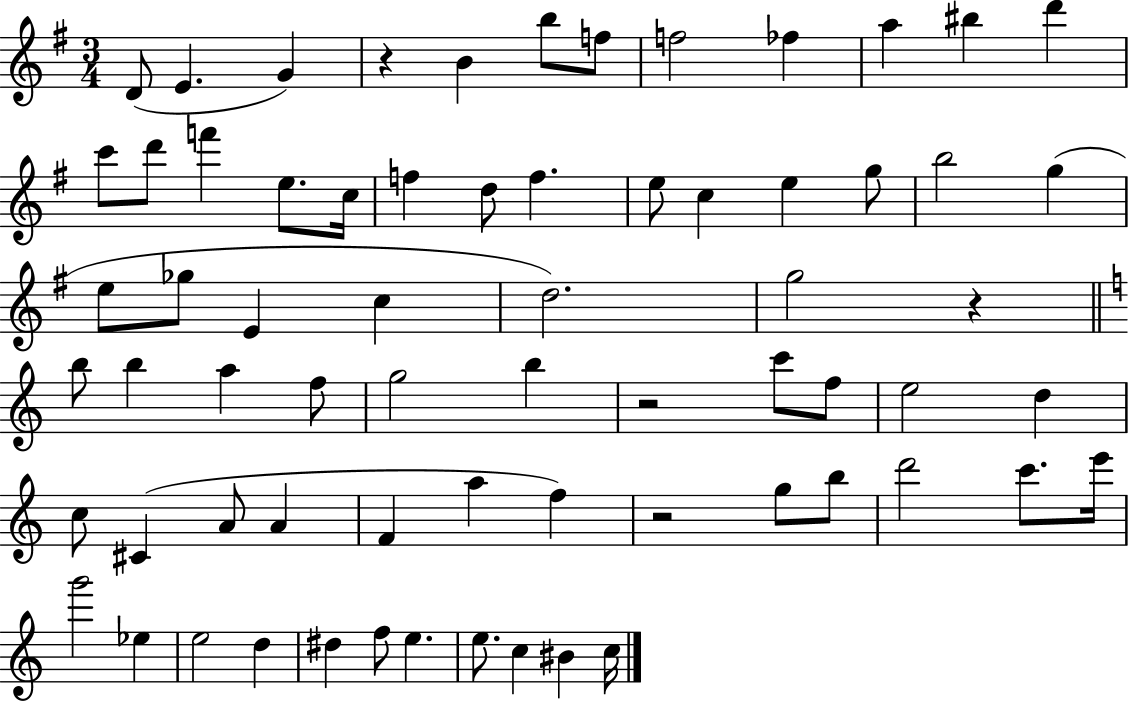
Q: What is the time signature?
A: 3/4